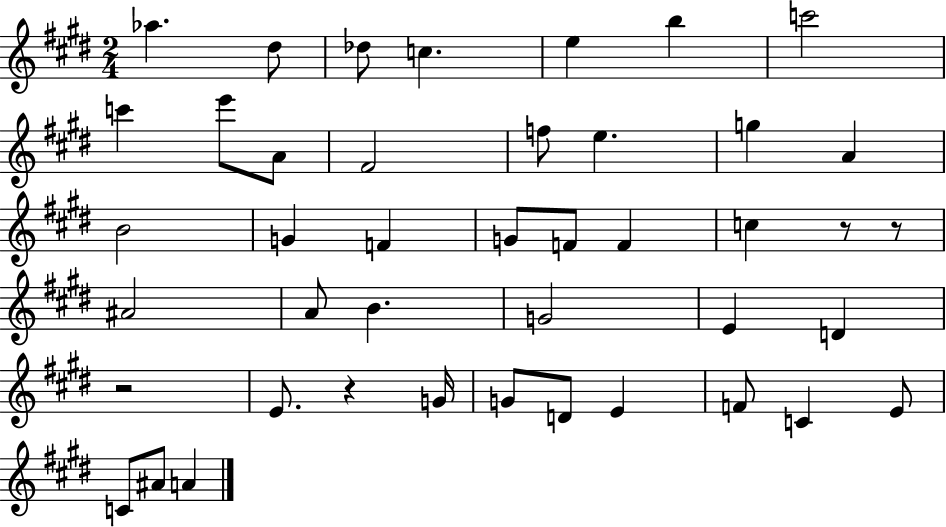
Ab5/q. D#5/e Db5/e C5/q. E5/q B5/q C6/h C6/q E6/e A4/e F#4/h F5/e E5/q. G5/q A4/q B4/h G4/q F4/q G4/e F4/e F4/q C5/q R/e R/e A#4/h A4/e B4/q. G4/h E4/q D4/q R/h E4/e. R/q G4/s G4/e D4/e E4/q F4/e C4/q E4/e C4/e A#4/e A4/q